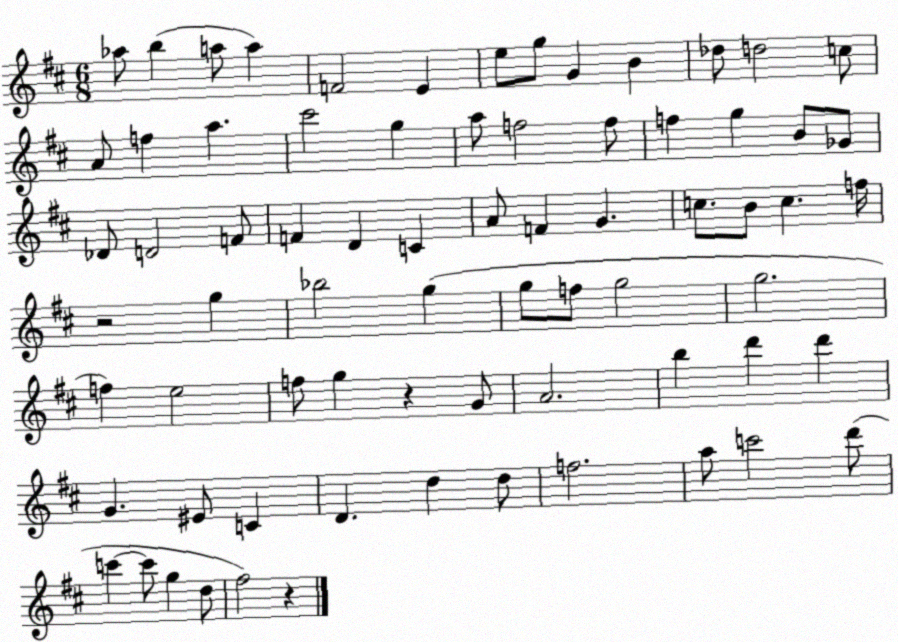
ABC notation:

X:1
T:
M:6/8
L:1/8
K:D
_a (b2 =a =a2) | =F4 E2 | e g G2 B2 | _d =d4 =c |
A =f2 a3 | c'4 g2 | a =f4 =f | =f2 g2 B _G |
_D =D4 =F | =F2 D2 =C2 | A =F2 G3 | =c3/2 B =c3 =f/2 |
z4 g2 | _b4 (g2 | g =f g4 | g6 |
=f2) e4 | =f g2 z2 G | A6 | b2 d'2 d'2 |
G3 ^E =C2 | D3 d2 d | =f6 | a =c'4 (d' |
=c'2- =c' g2 d | f4) z2 |]